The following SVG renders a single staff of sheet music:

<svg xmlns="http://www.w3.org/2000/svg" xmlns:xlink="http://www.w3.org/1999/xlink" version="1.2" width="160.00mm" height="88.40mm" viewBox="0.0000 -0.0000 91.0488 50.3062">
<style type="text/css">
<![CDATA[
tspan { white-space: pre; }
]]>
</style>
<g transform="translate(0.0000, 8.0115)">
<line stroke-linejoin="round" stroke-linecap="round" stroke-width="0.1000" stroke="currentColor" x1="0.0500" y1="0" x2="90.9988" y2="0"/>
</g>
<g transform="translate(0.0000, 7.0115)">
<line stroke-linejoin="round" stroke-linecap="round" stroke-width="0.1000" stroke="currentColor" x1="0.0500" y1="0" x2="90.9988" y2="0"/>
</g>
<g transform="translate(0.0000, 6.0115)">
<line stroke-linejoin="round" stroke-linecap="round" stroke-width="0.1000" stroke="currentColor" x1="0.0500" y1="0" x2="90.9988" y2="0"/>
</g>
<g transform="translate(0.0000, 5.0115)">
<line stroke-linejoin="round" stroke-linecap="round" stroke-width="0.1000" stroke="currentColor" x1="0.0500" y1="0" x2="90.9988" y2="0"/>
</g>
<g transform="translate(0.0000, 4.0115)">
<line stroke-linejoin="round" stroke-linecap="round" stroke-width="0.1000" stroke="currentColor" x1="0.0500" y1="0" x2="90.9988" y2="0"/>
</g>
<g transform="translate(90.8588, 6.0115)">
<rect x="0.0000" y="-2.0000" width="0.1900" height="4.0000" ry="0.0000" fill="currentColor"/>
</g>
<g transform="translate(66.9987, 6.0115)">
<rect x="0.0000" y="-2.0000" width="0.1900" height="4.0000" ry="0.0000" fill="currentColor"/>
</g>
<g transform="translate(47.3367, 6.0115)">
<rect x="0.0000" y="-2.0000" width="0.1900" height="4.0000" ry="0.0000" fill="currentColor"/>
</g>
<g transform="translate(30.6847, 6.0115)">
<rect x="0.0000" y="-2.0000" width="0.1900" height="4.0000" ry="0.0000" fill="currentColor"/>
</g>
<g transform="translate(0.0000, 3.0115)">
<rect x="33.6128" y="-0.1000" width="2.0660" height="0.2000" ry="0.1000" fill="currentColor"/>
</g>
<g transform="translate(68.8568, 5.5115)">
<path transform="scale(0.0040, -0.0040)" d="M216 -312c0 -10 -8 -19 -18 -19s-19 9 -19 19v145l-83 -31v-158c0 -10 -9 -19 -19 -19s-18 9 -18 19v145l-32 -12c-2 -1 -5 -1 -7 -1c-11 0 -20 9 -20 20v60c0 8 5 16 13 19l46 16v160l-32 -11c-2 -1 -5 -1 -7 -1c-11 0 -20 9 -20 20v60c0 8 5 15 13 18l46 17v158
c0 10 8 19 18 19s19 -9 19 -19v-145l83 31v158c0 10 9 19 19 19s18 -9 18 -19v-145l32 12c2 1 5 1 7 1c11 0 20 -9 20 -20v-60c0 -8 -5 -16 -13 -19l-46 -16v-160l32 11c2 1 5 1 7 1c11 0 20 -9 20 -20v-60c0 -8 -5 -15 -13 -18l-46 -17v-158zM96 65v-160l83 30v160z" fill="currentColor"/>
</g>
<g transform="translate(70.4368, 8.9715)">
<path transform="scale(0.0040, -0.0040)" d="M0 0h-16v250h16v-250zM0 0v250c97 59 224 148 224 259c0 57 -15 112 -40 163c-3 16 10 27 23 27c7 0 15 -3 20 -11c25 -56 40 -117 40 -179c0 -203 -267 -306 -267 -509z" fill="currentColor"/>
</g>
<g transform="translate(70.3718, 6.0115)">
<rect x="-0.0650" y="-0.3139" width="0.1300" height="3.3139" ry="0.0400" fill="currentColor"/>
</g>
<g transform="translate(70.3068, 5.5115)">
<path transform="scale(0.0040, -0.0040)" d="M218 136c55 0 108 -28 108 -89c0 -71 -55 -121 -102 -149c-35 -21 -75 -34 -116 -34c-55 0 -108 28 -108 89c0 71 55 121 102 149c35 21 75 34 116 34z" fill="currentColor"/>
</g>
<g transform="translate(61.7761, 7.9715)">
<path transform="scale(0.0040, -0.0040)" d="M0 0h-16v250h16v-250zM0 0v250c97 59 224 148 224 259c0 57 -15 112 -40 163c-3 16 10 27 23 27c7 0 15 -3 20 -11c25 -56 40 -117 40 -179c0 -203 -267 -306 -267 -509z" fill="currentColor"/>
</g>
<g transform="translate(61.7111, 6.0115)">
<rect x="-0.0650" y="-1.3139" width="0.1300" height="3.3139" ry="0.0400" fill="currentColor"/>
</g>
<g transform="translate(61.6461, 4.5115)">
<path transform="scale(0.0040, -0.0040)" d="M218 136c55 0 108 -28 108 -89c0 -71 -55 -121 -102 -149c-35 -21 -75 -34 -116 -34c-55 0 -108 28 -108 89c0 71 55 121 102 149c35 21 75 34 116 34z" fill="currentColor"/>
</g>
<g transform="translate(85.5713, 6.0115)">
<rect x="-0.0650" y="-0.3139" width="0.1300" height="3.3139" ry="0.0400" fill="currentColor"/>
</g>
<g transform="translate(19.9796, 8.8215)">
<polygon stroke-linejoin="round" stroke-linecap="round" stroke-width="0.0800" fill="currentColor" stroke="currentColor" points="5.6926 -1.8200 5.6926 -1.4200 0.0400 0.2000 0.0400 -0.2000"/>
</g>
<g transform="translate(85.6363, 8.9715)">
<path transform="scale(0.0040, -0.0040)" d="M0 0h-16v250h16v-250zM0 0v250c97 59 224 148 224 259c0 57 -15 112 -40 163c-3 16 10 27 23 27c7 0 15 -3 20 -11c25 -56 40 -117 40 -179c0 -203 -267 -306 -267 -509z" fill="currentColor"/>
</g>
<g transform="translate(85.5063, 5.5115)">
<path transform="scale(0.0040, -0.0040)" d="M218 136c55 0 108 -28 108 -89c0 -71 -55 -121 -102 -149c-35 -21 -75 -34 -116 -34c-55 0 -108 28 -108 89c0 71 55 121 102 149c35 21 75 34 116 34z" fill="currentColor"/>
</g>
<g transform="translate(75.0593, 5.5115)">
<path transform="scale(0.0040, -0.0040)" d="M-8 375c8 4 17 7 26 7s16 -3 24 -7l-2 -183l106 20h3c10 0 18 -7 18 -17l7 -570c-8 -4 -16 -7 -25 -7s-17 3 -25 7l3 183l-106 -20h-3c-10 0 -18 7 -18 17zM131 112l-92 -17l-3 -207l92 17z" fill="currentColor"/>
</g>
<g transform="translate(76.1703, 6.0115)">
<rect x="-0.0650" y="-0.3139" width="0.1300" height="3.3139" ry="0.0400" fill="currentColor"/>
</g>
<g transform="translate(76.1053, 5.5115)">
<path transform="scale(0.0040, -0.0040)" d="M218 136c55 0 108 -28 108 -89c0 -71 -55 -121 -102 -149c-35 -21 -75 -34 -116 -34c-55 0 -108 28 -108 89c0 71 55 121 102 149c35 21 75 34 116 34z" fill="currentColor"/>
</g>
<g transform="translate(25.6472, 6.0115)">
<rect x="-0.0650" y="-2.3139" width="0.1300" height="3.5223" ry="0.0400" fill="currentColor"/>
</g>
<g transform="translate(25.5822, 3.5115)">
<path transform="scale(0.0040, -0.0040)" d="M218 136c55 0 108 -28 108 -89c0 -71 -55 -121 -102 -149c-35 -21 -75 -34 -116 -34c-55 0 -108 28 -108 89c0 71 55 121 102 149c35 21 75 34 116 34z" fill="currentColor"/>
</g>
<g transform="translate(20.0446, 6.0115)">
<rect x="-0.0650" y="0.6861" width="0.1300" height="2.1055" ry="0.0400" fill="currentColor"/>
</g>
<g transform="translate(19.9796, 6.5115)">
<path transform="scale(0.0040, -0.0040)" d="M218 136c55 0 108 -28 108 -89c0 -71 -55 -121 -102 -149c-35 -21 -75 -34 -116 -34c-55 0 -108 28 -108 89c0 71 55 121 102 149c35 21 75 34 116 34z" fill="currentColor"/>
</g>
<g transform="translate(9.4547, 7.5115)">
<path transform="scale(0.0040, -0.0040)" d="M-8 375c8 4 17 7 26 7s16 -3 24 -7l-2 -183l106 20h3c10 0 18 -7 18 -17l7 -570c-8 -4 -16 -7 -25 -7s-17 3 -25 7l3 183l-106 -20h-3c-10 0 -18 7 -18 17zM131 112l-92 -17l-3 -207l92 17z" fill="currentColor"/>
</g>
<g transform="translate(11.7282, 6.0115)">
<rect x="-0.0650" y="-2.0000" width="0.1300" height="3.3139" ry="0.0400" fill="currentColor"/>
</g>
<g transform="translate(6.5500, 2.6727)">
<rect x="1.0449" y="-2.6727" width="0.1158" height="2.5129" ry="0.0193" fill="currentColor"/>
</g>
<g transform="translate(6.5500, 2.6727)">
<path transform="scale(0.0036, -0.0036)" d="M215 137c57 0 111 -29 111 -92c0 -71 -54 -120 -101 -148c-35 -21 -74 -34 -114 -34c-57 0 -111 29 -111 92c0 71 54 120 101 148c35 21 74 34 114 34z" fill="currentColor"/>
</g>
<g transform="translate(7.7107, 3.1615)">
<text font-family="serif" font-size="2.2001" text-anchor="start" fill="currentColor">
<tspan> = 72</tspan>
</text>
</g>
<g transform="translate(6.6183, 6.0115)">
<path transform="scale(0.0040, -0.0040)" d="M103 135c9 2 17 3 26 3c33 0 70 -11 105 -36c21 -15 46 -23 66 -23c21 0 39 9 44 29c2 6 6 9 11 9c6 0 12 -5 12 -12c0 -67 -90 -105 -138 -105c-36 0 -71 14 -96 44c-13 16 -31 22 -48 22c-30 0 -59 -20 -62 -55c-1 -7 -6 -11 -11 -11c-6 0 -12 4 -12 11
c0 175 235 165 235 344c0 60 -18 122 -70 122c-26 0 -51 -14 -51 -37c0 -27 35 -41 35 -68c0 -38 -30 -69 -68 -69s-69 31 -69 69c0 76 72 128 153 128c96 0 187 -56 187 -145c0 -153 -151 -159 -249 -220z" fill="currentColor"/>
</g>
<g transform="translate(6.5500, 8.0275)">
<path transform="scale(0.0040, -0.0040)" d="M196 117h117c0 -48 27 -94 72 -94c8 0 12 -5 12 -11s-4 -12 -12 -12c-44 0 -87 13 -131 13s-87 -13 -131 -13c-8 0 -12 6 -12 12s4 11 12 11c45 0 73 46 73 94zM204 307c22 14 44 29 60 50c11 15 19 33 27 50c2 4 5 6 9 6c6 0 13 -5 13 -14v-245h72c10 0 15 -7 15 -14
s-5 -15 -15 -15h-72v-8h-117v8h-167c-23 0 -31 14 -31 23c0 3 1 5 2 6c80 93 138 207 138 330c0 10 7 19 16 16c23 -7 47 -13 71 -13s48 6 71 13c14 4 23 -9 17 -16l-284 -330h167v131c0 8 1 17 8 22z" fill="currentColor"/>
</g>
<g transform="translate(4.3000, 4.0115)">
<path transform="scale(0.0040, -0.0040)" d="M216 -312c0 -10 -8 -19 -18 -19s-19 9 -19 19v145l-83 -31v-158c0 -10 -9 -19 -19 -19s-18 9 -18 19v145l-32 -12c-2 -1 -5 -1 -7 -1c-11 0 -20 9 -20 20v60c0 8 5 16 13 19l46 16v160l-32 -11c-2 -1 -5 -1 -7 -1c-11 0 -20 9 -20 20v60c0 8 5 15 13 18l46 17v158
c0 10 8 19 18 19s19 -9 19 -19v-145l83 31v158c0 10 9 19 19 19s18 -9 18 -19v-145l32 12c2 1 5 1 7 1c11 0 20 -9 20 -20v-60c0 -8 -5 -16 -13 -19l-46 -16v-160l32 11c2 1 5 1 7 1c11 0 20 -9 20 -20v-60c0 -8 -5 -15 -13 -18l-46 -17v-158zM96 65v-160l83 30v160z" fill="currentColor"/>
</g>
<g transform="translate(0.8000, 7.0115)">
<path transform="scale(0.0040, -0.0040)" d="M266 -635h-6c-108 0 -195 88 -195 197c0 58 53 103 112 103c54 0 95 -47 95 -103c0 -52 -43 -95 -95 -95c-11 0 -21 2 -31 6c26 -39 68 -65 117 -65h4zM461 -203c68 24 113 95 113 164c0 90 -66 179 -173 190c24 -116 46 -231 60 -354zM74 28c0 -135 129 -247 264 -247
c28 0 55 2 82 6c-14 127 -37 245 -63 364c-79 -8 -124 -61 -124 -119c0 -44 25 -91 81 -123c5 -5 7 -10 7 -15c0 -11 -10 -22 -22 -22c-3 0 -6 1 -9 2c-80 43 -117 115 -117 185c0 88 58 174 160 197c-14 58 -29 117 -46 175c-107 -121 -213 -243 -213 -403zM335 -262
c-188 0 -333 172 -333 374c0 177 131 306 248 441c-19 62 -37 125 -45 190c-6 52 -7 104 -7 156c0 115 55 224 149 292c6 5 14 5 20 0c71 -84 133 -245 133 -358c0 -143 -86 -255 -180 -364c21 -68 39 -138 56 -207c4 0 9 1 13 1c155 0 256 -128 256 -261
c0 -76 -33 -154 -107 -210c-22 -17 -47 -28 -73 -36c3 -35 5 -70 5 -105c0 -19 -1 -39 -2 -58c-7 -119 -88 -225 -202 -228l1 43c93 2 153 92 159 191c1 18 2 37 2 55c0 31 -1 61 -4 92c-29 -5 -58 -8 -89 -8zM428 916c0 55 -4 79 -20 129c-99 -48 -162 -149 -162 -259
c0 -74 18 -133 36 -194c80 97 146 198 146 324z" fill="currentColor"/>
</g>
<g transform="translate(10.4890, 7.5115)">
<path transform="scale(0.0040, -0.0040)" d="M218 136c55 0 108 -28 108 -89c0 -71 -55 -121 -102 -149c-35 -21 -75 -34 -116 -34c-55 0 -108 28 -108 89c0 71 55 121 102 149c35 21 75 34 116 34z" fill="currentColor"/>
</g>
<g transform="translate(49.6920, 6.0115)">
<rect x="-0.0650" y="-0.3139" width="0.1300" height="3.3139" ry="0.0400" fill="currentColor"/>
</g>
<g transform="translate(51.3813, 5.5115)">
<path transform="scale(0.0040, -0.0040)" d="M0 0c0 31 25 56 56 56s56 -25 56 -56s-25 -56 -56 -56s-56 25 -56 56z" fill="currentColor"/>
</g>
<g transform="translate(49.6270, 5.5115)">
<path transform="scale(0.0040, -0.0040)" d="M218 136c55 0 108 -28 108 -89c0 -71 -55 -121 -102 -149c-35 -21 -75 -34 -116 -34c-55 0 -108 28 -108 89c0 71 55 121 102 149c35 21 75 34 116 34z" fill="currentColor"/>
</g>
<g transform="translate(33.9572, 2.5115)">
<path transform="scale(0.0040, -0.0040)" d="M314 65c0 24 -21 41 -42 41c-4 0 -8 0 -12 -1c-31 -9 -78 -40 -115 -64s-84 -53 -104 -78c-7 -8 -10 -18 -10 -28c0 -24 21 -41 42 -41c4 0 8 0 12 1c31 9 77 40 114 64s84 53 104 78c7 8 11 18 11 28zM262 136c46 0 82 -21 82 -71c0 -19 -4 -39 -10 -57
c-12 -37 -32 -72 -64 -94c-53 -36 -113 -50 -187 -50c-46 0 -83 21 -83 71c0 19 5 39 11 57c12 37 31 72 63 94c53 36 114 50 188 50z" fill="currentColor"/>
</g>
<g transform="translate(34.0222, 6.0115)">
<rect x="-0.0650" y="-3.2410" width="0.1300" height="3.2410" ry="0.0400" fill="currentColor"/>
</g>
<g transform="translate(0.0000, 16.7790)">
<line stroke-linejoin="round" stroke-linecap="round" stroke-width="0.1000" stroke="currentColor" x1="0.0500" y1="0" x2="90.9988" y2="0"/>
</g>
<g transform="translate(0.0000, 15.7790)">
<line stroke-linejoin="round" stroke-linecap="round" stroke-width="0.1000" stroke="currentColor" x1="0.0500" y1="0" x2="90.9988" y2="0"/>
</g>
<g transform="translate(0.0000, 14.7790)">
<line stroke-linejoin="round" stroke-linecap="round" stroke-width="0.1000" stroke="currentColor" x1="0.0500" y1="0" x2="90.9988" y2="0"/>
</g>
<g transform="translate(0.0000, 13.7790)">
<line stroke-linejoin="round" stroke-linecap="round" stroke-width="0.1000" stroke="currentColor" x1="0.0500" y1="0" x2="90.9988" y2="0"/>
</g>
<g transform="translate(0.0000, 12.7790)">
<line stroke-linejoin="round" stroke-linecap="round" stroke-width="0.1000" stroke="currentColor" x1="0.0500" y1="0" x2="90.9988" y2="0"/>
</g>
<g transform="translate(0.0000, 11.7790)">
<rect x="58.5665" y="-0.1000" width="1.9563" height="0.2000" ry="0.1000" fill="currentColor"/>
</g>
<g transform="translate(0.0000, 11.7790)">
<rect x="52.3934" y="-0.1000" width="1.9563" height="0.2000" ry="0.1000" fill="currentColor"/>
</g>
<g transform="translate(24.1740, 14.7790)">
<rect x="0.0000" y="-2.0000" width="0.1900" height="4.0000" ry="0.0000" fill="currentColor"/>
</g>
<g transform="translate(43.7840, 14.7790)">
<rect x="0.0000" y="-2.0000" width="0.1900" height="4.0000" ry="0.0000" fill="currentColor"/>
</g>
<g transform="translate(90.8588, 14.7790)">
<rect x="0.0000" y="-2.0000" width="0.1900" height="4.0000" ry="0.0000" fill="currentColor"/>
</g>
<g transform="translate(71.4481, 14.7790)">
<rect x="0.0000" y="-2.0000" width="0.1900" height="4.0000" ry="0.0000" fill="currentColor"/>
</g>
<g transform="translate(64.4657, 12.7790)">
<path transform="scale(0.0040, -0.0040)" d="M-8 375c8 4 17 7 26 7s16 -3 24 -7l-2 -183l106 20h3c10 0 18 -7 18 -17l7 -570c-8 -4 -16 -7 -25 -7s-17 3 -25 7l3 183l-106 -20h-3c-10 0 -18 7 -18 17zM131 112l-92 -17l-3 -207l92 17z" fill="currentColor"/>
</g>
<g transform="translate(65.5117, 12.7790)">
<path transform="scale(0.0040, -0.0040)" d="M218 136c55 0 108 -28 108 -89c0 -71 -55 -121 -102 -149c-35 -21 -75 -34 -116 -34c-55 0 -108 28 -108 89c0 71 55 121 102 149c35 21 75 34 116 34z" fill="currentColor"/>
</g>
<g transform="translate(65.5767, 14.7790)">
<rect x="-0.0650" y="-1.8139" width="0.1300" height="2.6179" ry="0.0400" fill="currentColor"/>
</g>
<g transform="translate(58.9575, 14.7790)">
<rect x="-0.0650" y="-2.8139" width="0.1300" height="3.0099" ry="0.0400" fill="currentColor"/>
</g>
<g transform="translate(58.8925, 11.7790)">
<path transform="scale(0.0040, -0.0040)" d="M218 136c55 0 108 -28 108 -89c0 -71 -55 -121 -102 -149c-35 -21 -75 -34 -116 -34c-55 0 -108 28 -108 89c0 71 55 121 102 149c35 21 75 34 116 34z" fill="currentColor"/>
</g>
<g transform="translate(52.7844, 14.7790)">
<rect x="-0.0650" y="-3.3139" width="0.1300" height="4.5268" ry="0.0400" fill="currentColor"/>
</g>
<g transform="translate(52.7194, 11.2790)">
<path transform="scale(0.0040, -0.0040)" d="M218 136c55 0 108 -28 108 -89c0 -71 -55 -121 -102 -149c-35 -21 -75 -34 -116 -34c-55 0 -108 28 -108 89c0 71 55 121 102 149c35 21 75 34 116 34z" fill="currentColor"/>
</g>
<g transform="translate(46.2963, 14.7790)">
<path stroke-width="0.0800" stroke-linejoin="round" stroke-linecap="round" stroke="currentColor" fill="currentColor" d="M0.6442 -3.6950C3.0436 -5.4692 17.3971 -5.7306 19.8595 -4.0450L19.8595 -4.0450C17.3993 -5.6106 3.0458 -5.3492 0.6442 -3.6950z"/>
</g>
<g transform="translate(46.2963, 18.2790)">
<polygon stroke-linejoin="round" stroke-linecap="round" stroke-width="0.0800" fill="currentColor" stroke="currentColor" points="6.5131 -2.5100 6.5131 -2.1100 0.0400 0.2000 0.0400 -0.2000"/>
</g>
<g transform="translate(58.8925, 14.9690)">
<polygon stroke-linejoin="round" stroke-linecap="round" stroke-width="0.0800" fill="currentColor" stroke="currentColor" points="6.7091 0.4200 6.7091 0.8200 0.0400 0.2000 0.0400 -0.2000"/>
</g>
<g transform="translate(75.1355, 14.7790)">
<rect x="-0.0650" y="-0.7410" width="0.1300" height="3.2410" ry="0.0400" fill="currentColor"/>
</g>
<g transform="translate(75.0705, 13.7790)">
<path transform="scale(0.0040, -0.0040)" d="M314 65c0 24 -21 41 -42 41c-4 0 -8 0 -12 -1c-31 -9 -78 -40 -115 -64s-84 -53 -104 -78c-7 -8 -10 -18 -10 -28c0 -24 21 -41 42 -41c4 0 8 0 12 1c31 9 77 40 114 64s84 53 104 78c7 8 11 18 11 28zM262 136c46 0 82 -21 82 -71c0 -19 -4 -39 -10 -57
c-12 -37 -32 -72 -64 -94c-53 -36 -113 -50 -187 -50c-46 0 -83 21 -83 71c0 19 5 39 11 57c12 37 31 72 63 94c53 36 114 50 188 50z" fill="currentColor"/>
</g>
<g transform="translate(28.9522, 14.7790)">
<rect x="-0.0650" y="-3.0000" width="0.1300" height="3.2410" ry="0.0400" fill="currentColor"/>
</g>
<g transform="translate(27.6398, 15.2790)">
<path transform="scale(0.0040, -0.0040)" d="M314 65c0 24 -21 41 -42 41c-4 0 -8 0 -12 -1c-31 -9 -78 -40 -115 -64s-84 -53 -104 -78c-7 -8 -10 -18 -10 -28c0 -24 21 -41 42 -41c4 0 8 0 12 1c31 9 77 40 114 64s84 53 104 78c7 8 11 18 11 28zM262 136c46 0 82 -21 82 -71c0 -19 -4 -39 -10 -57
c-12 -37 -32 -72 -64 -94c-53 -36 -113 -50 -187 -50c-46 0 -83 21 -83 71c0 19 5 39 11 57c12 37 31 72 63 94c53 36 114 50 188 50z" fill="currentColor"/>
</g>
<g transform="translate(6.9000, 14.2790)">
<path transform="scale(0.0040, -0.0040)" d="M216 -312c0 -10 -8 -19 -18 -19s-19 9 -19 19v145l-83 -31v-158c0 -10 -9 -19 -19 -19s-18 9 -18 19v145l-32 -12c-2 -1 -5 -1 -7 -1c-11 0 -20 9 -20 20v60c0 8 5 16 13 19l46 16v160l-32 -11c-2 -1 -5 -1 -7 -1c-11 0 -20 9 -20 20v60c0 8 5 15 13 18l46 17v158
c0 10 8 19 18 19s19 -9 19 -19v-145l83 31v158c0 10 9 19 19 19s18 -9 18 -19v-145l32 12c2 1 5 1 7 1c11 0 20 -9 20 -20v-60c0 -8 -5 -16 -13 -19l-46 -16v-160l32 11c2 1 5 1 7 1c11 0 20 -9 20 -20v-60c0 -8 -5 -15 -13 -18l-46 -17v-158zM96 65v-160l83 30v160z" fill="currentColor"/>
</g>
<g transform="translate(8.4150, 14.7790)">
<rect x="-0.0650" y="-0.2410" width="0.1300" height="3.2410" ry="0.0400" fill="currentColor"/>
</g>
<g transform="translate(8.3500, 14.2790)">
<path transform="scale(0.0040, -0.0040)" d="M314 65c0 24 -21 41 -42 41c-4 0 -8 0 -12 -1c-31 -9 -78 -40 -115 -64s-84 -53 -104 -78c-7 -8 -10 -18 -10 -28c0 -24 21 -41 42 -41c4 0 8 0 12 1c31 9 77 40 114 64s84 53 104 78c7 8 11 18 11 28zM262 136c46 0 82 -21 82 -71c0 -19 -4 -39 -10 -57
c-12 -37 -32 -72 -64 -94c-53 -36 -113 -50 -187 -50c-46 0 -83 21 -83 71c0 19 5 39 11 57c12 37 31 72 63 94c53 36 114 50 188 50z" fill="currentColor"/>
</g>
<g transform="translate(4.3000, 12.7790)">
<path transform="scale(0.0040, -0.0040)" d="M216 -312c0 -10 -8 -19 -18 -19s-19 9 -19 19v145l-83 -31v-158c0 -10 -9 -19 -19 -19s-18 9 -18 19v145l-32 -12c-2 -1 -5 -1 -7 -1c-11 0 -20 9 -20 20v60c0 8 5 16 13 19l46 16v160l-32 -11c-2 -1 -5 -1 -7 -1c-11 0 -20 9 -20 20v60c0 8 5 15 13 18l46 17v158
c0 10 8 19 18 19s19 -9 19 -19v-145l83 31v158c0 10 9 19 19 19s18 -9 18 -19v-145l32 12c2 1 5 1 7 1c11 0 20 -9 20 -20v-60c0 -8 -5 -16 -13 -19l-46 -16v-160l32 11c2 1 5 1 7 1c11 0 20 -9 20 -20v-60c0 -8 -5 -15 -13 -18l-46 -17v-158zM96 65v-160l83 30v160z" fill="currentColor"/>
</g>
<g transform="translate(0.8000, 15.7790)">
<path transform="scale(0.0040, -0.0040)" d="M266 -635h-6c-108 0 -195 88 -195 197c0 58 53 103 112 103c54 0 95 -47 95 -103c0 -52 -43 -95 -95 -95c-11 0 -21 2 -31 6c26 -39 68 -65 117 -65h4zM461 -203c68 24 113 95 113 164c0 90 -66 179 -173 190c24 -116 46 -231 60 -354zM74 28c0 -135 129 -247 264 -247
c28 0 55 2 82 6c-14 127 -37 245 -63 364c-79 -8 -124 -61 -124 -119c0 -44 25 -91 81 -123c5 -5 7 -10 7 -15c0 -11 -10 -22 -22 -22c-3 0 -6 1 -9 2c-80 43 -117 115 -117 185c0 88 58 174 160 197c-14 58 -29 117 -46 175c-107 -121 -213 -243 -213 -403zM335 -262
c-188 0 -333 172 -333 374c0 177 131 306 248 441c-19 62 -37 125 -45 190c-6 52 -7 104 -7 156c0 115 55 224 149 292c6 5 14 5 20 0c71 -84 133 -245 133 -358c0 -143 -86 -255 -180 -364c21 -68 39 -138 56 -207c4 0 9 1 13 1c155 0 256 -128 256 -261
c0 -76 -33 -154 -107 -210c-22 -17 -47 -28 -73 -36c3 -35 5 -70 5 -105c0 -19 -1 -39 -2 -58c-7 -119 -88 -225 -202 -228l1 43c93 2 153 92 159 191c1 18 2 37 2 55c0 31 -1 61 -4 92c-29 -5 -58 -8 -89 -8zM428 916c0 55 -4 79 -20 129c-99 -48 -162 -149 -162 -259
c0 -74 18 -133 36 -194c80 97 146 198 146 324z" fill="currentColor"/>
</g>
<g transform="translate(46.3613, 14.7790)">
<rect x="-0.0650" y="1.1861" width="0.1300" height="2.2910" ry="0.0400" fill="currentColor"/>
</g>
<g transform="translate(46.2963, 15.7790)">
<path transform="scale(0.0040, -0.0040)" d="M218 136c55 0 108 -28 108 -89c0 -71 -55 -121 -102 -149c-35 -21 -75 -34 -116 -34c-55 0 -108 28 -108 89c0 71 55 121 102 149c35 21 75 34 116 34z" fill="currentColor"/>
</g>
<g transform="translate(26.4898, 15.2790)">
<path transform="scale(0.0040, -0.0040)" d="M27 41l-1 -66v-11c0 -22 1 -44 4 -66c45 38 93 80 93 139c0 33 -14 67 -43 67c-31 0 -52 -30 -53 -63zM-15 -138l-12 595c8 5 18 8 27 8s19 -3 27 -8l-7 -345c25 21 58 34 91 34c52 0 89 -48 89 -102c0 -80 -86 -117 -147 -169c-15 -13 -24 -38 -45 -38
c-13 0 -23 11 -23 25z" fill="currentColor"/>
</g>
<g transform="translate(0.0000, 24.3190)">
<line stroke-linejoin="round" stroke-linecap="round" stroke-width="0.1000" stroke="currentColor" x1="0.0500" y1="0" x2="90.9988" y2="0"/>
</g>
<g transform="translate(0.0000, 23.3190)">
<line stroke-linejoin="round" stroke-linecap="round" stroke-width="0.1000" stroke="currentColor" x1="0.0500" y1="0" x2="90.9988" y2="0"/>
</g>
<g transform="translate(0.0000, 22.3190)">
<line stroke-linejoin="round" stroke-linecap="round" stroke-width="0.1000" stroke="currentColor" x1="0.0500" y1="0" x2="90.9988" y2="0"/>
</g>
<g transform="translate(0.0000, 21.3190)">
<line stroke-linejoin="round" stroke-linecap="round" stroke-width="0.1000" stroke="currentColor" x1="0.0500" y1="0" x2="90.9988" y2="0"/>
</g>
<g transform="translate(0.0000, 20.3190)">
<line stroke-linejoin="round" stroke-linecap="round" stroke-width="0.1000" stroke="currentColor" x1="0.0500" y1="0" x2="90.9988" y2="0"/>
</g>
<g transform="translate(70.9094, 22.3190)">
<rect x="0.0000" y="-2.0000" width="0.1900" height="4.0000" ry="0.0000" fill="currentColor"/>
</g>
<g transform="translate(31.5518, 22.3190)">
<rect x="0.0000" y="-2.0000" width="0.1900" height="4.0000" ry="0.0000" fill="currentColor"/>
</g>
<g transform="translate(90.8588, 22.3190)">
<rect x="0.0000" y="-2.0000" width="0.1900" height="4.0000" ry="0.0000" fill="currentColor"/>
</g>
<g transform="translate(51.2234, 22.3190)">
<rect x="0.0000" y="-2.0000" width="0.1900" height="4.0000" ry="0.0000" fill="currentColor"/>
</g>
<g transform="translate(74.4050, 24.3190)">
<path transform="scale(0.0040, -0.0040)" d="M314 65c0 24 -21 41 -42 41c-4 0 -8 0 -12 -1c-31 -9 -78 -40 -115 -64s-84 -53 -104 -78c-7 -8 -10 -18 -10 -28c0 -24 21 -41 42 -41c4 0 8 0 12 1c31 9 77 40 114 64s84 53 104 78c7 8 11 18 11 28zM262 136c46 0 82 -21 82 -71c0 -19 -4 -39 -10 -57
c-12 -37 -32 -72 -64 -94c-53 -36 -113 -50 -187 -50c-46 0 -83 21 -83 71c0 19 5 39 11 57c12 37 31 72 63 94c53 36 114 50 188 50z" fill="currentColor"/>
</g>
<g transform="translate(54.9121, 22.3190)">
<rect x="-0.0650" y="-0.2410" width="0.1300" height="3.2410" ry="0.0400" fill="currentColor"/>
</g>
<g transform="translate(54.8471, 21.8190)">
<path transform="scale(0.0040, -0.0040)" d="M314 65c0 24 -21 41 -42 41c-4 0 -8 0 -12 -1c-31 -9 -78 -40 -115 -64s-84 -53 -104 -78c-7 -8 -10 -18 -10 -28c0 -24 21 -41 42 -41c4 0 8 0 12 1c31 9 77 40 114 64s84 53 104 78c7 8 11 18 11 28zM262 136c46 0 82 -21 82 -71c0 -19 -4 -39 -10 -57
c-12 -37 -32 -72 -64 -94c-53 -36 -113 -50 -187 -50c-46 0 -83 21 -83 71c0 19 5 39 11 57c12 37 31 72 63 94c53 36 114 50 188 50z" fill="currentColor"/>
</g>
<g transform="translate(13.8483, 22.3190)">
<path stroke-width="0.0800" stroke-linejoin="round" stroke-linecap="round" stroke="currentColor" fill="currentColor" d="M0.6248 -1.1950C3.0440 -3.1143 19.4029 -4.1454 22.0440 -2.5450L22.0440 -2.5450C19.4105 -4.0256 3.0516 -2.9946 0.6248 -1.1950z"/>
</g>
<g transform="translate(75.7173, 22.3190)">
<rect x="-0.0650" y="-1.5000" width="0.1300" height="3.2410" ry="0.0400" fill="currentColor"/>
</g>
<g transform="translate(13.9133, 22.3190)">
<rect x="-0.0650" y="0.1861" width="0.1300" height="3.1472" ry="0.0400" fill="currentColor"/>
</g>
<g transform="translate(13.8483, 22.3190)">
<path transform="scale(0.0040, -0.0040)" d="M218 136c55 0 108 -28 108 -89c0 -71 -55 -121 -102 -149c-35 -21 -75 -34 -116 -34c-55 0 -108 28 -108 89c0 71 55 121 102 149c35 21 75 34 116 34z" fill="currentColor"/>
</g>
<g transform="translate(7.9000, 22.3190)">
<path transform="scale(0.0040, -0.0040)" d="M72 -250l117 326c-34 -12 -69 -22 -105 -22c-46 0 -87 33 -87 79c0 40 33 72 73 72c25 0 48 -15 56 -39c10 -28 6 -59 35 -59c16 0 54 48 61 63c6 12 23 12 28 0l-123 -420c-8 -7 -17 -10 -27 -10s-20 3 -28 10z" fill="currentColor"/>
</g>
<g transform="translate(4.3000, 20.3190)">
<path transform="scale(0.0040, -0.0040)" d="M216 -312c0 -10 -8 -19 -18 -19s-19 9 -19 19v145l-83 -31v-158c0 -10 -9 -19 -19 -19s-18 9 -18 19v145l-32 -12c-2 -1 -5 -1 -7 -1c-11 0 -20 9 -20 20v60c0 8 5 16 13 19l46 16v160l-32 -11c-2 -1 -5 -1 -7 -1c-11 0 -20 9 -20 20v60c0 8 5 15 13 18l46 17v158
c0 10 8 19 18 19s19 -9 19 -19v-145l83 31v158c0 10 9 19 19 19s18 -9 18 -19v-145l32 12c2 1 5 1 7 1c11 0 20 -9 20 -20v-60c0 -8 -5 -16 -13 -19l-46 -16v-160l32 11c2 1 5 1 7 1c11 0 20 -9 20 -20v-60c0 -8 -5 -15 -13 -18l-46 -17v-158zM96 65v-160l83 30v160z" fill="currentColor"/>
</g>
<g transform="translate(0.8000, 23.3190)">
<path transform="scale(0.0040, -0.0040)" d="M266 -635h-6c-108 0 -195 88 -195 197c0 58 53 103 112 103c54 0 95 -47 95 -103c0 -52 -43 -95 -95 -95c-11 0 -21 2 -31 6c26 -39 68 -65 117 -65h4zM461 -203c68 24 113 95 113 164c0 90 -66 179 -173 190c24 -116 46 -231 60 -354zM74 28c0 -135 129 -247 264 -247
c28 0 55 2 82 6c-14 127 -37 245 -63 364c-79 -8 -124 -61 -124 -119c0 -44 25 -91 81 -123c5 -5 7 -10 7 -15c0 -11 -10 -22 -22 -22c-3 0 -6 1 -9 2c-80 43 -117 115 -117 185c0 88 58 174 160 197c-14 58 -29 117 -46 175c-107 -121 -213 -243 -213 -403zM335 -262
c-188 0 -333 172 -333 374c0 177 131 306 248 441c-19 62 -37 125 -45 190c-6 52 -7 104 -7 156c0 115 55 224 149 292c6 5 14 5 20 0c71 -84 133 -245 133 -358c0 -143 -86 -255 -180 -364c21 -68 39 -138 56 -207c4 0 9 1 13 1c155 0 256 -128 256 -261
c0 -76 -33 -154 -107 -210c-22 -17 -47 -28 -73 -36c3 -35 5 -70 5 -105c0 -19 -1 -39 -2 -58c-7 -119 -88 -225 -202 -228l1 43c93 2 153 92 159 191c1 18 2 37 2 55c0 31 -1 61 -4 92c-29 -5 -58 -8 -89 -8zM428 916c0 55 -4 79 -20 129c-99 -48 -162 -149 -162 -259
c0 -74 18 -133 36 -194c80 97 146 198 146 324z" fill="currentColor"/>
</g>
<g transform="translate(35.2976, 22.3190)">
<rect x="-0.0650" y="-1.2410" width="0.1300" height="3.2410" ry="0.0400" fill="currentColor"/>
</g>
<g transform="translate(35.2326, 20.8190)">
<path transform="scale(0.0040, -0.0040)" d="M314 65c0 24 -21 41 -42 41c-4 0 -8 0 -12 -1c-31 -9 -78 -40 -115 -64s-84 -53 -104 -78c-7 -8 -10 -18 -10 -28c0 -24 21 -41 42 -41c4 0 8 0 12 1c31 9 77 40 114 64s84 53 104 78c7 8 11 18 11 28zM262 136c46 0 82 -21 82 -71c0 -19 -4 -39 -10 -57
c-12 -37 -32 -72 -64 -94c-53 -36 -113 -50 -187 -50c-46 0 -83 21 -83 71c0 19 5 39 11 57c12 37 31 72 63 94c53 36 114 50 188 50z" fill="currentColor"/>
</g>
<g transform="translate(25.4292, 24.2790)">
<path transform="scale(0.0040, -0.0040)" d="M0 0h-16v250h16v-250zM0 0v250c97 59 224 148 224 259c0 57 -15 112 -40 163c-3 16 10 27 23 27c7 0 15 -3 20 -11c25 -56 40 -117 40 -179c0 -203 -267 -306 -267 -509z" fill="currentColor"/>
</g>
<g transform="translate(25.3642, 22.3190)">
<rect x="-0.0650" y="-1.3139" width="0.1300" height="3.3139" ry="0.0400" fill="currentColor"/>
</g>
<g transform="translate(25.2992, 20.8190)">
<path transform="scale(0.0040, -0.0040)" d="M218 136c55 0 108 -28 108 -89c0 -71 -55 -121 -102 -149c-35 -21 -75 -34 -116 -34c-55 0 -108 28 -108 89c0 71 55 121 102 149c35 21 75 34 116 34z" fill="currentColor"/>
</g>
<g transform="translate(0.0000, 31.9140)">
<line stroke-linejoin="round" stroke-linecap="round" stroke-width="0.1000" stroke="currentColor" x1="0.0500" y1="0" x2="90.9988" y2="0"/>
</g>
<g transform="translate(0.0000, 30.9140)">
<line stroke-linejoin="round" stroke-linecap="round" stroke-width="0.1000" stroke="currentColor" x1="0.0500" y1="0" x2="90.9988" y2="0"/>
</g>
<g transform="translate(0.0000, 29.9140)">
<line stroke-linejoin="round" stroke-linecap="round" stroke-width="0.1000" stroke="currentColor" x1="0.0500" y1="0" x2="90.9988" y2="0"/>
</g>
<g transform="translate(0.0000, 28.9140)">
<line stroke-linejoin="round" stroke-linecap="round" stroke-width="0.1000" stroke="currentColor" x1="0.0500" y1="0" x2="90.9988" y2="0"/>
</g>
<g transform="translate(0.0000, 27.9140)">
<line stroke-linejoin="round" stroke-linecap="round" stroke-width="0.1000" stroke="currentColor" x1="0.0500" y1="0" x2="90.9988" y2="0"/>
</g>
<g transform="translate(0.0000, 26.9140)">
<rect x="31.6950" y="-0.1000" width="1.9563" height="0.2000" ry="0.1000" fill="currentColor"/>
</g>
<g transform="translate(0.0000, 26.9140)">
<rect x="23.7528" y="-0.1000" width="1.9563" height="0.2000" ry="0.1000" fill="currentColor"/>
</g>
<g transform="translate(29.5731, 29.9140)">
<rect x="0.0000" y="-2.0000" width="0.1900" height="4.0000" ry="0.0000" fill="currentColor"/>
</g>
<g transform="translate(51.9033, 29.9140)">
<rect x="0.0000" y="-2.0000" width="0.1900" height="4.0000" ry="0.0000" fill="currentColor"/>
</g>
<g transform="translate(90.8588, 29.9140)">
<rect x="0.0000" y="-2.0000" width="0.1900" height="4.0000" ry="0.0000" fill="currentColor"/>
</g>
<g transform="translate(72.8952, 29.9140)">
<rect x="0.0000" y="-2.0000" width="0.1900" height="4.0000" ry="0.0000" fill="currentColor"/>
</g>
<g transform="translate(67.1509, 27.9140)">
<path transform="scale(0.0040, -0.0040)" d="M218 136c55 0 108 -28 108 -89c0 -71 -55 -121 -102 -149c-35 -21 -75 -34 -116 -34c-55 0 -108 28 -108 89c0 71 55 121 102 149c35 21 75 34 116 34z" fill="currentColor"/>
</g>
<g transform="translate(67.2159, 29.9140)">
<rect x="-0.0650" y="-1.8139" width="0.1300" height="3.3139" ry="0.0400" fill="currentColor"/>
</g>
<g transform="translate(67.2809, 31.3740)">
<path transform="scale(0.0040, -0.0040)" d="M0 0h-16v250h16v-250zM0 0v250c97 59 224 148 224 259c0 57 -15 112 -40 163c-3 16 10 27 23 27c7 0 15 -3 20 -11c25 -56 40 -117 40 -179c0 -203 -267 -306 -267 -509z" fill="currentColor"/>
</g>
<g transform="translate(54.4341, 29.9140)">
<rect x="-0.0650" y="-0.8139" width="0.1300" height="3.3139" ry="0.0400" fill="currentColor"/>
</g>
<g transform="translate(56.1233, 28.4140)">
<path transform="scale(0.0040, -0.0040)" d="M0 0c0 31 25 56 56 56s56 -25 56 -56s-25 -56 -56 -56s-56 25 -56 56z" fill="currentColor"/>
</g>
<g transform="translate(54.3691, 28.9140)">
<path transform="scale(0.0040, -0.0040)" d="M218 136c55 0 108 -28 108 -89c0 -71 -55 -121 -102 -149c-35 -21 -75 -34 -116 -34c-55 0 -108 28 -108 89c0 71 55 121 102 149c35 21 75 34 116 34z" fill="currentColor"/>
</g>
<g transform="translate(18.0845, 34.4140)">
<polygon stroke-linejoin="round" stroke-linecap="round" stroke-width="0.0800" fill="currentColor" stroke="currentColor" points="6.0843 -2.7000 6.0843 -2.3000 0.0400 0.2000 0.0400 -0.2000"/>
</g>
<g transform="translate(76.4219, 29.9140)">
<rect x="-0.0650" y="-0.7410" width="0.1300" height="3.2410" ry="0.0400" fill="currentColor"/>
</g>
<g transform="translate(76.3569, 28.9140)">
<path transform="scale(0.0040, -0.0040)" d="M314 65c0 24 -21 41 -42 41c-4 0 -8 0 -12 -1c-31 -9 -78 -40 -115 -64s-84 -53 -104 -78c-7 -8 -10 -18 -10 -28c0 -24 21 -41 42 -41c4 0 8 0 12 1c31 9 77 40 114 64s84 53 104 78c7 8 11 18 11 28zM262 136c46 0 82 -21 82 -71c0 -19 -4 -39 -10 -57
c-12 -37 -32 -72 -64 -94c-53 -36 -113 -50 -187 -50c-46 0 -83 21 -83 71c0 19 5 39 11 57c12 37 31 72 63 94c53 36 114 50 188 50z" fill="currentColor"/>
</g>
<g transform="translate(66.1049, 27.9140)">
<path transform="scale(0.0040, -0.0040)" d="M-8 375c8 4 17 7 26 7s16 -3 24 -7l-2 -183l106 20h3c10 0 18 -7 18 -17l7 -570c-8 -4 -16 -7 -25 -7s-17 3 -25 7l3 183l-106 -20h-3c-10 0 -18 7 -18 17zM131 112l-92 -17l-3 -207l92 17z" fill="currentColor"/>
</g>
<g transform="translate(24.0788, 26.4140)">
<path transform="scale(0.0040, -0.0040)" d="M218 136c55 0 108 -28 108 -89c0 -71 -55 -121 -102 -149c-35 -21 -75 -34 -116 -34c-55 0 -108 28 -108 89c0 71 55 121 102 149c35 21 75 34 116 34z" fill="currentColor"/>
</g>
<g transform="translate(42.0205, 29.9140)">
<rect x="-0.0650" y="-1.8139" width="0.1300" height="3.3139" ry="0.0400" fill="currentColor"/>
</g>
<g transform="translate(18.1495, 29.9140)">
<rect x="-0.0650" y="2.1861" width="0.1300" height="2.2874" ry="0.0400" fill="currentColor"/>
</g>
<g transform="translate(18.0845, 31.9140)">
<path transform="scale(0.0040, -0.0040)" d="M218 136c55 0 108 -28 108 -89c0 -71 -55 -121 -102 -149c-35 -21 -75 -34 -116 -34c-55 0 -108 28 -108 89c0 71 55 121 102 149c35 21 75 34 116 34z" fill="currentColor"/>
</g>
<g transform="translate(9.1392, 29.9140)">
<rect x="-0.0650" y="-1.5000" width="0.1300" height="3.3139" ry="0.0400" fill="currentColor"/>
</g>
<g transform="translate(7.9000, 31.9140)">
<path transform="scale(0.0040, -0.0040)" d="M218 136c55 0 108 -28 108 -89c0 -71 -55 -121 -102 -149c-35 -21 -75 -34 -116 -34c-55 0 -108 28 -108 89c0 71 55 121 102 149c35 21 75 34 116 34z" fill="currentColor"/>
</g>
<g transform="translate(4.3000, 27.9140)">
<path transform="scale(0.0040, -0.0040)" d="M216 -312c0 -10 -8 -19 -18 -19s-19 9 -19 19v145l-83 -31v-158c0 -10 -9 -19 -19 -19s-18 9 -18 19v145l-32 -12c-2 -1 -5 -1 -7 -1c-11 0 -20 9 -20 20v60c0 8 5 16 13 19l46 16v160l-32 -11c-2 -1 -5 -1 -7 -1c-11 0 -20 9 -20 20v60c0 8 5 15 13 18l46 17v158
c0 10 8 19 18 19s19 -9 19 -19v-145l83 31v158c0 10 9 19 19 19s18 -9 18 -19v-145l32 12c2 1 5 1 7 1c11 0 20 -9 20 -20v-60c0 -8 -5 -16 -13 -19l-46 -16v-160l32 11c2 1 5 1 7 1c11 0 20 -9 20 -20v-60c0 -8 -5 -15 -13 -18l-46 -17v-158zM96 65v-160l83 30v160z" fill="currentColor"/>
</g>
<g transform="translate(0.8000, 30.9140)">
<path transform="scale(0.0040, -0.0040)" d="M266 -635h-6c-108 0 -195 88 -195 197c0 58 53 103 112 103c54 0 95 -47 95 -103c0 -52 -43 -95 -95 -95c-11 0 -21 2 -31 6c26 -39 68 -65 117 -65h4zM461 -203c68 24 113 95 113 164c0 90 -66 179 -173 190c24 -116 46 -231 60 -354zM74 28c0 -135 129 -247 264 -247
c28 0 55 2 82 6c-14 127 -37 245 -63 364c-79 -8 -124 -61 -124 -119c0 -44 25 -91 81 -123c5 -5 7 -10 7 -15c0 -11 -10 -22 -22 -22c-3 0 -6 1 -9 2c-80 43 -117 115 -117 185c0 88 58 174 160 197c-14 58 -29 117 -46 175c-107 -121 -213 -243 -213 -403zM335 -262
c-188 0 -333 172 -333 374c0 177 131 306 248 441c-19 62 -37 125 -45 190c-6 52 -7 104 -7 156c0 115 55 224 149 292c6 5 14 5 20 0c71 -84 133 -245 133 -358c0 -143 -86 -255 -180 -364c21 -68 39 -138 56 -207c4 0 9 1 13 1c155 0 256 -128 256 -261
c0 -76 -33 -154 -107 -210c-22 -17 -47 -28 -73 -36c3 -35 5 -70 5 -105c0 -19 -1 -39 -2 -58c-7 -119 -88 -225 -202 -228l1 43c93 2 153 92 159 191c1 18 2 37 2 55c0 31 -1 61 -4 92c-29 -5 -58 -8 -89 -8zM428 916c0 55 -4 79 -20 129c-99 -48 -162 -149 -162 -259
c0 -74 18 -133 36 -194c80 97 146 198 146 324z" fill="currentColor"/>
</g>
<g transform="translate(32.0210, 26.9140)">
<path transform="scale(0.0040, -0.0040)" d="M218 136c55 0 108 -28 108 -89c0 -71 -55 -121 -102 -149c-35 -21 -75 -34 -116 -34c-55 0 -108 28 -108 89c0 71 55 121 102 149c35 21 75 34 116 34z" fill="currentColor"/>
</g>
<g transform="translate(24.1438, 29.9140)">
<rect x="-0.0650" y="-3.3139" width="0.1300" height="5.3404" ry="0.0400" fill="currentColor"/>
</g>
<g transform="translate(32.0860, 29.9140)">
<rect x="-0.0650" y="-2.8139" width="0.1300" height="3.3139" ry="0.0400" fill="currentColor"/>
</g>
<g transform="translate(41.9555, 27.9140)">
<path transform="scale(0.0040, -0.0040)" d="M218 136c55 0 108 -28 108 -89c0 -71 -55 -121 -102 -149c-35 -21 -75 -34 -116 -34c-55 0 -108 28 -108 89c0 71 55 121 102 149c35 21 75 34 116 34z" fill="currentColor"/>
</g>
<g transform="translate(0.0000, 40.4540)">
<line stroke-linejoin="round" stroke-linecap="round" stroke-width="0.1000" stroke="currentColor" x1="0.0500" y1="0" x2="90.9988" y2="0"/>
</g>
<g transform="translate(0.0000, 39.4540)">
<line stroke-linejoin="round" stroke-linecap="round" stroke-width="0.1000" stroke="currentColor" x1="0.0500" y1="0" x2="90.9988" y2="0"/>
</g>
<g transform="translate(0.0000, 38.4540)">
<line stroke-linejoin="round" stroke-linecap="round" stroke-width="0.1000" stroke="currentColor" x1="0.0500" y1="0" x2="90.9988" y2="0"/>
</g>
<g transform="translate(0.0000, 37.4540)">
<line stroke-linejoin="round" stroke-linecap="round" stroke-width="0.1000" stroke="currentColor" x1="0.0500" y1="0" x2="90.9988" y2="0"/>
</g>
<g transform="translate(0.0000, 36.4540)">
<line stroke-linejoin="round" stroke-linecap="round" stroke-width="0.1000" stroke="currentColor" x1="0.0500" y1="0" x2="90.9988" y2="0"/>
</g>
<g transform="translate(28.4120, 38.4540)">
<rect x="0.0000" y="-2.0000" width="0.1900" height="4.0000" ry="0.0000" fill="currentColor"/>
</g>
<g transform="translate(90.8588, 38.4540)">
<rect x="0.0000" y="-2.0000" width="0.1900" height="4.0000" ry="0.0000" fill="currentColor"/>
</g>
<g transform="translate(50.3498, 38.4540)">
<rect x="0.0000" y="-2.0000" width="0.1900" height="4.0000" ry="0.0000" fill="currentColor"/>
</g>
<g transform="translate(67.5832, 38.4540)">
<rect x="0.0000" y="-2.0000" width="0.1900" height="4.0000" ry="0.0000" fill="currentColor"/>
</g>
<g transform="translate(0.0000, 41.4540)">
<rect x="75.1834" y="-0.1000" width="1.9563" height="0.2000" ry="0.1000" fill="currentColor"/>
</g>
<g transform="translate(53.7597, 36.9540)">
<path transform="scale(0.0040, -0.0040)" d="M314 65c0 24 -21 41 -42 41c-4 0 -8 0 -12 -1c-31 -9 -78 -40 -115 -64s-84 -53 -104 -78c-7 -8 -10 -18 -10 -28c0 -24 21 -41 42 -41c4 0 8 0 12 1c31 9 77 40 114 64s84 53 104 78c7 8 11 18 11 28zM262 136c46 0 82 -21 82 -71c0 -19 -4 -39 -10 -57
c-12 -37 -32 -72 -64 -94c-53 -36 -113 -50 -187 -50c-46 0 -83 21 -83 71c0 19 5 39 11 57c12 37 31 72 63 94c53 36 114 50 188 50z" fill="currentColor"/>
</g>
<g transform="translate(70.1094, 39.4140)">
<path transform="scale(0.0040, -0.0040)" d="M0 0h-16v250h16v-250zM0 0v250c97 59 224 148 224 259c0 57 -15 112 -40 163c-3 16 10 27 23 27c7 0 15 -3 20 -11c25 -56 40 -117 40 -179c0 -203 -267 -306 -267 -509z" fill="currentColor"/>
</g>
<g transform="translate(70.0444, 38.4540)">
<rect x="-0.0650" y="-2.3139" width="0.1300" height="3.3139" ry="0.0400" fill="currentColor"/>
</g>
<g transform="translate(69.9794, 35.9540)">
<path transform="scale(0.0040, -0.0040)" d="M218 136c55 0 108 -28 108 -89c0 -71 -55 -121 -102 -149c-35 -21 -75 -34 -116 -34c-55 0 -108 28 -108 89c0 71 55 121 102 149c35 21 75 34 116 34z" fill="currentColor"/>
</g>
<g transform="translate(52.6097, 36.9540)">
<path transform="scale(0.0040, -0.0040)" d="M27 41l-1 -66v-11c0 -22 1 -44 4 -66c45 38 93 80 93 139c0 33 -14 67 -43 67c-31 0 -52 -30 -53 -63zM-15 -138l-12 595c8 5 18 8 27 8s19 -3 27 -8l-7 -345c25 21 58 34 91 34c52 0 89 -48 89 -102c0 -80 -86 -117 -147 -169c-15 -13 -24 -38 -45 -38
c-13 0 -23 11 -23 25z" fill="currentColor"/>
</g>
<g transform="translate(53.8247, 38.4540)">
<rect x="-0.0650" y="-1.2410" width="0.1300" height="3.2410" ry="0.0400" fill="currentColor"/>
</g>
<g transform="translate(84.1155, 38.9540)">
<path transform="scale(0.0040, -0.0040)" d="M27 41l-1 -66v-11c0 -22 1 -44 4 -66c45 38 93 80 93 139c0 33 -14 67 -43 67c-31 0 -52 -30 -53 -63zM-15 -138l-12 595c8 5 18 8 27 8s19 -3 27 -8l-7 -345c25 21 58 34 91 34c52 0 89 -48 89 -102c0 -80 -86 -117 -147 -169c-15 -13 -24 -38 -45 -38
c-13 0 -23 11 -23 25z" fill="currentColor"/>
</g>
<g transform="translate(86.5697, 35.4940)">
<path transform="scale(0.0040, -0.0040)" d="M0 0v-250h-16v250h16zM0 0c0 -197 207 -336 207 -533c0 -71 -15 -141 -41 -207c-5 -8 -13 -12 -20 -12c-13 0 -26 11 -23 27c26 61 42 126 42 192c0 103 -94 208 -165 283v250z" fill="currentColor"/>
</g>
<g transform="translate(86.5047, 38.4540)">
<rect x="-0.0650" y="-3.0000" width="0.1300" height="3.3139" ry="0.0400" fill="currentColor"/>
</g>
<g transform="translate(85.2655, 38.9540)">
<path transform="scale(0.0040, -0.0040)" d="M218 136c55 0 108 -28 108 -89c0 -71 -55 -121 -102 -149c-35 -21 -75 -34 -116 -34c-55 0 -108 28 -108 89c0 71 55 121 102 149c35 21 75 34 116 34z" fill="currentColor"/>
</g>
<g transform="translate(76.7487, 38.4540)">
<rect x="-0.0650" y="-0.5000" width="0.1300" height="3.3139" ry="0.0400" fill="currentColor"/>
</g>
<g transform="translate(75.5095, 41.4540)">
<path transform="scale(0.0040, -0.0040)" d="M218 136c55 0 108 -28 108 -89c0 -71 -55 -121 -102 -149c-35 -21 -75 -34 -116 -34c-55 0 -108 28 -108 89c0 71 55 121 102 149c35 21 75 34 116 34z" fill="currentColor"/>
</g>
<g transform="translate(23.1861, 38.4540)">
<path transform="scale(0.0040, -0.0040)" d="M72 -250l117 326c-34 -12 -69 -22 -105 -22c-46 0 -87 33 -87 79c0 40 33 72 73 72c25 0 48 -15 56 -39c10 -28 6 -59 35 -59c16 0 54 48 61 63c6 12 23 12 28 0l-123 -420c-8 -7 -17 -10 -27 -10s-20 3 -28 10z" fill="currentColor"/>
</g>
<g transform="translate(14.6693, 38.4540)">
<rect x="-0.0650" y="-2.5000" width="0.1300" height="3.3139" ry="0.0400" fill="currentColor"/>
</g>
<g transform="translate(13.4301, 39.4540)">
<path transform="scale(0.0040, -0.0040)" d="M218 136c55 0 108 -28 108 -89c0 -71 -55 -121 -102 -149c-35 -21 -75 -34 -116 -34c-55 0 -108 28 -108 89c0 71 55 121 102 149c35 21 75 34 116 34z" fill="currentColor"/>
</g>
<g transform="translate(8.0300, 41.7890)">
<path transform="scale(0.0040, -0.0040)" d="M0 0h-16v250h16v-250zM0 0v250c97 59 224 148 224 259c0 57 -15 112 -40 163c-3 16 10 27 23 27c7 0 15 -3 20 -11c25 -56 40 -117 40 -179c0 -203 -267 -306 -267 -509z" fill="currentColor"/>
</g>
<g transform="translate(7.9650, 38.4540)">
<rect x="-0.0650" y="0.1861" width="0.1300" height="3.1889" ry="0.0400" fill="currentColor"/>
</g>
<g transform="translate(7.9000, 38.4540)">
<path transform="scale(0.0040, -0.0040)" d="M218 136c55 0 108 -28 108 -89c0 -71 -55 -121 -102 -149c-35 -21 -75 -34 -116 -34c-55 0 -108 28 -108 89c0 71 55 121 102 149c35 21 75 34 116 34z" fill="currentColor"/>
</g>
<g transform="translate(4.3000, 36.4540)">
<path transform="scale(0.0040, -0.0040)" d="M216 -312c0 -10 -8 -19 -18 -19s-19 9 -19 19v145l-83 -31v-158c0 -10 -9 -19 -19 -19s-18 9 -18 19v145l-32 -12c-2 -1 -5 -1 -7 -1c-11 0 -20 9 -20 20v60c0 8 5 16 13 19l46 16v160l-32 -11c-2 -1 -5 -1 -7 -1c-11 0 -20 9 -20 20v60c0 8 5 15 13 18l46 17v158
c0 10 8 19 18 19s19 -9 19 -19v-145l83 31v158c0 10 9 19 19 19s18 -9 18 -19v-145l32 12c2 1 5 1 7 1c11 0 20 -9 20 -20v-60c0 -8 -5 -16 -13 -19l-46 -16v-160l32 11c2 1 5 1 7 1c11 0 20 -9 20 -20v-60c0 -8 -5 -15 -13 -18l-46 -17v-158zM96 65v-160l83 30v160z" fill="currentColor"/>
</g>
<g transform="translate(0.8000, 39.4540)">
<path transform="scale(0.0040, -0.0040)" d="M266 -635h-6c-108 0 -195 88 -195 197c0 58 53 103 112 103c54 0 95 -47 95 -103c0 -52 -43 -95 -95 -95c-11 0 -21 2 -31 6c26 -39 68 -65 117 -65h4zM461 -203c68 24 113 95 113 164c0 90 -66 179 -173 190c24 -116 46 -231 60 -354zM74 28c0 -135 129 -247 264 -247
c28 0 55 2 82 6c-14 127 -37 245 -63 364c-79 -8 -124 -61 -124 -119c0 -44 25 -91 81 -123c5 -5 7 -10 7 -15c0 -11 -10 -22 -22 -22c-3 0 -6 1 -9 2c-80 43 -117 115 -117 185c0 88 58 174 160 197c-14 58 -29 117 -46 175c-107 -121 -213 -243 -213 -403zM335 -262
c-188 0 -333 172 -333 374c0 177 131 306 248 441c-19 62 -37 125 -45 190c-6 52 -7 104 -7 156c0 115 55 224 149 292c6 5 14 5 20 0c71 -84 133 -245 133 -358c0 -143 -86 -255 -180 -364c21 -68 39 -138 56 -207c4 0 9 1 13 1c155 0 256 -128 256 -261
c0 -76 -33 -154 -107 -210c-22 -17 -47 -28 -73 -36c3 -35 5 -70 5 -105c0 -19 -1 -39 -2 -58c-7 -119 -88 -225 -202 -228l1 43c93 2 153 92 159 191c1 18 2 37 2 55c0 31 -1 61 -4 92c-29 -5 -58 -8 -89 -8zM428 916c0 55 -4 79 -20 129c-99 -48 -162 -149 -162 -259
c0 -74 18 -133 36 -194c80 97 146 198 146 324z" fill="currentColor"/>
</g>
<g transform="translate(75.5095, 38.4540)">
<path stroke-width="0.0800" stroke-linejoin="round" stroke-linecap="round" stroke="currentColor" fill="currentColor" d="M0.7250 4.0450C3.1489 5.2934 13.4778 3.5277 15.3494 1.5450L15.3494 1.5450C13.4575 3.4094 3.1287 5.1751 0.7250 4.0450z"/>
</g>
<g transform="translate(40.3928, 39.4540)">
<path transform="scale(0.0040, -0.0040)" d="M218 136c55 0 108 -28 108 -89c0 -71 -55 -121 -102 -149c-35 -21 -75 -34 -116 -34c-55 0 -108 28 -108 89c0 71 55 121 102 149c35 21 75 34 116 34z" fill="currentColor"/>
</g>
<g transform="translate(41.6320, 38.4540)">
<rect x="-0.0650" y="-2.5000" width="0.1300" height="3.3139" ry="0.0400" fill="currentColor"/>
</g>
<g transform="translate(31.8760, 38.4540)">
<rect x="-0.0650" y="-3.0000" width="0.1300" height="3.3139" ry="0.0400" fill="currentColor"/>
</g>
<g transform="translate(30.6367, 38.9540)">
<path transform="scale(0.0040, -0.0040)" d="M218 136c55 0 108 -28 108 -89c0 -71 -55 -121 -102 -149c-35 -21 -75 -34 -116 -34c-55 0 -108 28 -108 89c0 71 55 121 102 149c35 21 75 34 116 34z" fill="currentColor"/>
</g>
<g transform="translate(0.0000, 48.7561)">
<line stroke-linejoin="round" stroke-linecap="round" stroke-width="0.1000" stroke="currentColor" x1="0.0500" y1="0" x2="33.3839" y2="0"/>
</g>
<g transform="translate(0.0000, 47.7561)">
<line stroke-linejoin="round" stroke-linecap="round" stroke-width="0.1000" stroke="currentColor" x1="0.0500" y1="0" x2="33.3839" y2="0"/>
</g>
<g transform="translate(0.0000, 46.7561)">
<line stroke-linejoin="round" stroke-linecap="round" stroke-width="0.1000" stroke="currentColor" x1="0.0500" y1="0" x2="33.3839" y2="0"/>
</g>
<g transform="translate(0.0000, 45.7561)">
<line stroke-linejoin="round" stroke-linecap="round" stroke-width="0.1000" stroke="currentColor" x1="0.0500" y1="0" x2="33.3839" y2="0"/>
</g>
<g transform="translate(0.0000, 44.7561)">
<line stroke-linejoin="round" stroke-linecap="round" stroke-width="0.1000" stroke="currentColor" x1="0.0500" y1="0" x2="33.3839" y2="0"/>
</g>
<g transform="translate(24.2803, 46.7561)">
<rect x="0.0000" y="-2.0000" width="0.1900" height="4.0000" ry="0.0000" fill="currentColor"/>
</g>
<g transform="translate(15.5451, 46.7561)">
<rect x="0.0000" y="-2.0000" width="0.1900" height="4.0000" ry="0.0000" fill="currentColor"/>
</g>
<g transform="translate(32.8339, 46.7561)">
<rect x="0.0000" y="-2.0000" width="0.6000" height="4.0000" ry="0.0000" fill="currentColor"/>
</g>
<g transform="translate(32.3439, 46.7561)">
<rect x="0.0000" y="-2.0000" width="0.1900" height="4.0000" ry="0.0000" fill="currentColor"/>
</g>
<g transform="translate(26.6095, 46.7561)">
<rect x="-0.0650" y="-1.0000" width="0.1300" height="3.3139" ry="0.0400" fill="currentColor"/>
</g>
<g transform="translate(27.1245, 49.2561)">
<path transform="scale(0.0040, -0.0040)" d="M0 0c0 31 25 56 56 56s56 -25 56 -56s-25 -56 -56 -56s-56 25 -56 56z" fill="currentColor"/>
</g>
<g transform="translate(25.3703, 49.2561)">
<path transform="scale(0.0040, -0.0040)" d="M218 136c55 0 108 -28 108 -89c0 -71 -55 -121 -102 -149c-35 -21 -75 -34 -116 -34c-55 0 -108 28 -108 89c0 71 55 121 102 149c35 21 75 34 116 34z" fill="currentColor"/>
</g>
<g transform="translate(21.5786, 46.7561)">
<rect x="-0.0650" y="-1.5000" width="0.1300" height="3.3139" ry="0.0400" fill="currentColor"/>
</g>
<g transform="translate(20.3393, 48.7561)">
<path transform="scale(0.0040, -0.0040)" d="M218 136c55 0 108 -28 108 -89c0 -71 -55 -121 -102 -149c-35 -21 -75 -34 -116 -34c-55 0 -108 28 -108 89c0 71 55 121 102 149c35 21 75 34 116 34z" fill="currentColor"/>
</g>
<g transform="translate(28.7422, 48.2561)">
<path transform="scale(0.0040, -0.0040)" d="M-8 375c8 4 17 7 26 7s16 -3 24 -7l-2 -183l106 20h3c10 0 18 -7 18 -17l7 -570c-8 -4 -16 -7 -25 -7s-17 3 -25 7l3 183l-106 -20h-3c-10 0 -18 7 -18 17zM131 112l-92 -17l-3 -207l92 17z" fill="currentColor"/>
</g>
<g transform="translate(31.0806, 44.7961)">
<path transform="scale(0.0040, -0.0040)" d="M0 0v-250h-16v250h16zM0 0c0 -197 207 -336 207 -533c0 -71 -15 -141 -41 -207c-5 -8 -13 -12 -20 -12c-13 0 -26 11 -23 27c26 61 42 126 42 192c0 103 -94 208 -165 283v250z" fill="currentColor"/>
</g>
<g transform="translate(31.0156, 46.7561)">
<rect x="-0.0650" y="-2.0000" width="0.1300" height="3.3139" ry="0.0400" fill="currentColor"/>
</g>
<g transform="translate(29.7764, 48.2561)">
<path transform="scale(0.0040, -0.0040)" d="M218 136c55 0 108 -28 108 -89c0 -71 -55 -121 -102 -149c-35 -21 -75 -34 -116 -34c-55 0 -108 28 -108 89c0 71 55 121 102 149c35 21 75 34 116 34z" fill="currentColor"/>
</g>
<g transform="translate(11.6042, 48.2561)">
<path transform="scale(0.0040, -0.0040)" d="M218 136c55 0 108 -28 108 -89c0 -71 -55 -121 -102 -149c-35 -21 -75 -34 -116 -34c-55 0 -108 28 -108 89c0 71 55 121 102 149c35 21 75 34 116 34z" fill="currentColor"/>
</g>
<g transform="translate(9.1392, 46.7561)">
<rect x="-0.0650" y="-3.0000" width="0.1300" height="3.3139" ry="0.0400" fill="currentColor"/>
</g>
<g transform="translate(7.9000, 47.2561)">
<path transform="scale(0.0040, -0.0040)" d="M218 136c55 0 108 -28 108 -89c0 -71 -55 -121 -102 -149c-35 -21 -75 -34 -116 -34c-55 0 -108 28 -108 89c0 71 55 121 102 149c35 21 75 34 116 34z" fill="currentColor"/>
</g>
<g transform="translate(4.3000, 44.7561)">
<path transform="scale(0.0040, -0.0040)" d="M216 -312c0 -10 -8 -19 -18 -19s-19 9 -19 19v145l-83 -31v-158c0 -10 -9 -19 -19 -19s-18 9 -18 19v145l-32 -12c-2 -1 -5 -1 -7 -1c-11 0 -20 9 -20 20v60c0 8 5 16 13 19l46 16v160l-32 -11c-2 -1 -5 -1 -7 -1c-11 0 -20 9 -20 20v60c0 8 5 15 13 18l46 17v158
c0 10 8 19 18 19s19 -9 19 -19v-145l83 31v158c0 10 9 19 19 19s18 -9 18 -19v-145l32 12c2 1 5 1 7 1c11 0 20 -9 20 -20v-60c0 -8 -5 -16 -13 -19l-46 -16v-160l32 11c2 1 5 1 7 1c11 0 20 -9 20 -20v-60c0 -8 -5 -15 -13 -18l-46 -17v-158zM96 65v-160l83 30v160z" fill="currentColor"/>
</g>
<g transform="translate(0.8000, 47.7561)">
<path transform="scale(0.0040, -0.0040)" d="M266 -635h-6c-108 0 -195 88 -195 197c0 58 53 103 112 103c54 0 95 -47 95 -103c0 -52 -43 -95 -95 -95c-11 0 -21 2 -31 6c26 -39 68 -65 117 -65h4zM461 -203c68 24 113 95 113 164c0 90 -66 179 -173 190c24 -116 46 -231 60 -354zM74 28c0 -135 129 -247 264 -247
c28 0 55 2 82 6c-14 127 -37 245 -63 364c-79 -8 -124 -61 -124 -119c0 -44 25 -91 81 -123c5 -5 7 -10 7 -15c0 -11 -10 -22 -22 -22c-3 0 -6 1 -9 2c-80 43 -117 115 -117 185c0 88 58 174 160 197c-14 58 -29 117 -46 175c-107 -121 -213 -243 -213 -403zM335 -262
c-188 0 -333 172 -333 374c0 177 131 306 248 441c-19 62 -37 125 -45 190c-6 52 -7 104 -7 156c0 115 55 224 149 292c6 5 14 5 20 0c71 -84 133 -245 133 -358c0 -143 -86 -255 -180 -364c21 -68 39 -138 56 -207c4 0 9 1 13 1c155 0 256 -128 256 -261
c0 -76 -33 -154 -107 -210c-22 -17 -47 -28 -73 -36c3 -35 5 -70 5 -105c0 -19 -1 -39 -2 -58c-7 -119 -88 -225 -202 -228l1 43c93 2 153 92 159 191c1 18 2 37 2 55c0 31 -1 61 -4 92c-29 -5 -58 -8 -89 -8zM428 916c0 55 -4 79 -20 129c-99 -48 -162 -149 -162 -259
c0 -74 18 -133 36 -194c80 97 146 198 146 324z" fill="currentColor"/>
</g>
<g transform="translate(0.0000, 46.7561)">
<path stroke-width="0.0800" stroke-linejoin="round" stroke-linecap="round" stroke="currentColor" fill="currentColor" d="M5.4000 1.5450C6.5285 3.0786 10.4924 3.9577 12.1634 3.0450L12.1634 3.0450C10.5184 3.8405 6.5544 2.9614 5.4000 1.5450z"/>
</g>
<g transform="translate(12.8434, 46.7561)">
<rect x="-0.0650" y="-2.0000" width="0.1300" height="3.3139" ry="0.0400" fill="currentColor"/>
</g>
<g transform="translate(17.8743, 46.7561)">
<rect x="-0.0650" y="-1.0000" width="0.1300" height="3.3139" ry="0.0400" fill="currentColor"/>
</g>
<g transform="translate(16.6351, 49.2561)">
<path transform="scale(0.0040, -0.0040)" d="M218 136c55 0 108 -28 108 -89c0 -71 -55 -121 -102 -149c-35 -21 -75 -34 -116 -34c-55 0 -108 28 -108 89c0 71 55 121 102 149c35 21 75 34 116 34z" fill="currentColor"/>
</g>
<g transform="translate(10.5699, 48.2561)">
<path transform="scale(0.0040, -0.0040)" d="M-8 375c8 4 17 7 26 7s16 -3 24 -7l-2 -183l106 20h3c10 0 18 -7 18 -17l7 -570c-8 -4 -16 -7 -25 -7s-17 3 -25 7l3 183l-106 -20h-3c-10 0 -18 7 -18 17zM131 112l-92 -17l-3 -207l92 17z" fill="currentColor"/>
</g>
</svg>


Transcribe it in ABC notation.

X:1
T:
M:2/4
L:1/8
Q:1/4=72
K:G
=F2 A g | b4 | c3 e | ^c =c2 =c |
^c4 | _A4 | (G b a =f) | d4 |
z (B2 e | e4) | c4 | E4 |
E2 E b | a2 f2 | d3 =f | d4 |
B G2 z | A2 G2 | _e4 | g (C2 _A |
A2 =F2) | D2 E2 | D3 =F |]